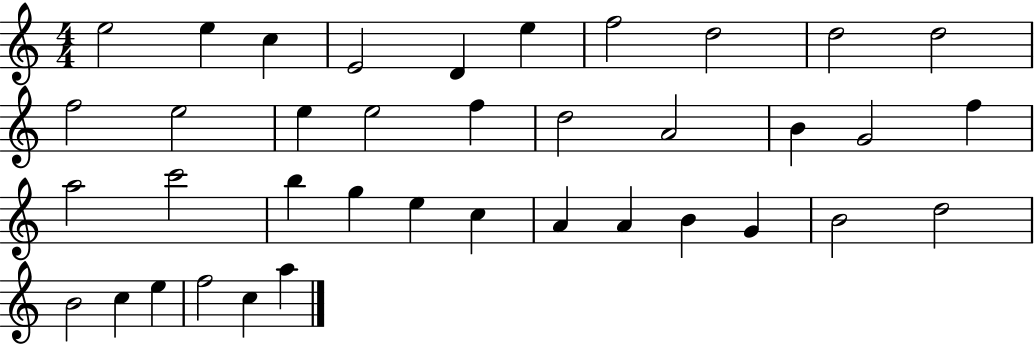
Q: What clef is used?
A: treble